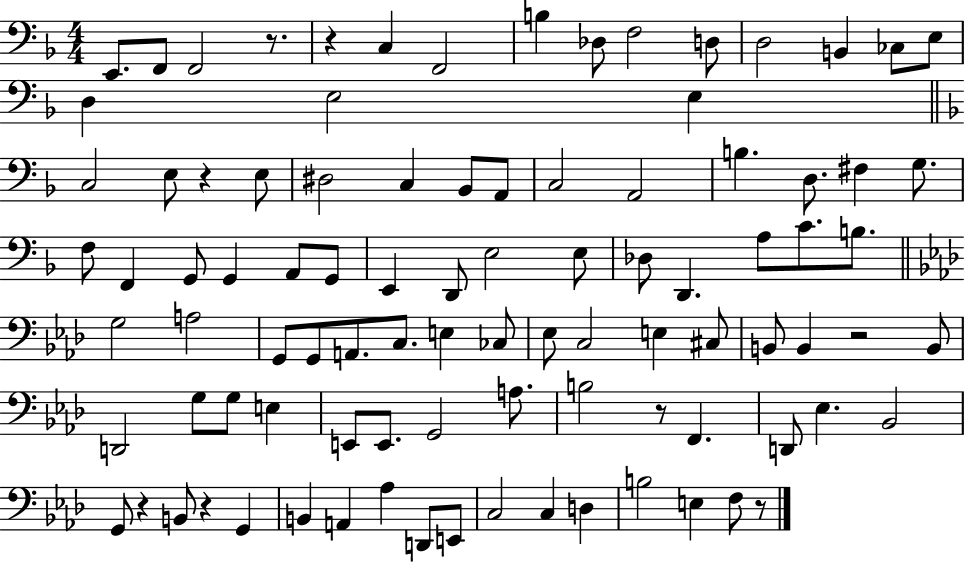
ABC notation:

X:1
T:
M:4/4
L:1/8
K:F clef=bass
E,,3/2 F,, F,,4 z3/2 | z2 C,2 F,,4 | =B,2 _D, F,4 =D, | D,4 =B,,2 _C, E, |
D,2 E,4 E,2 ||
K:F clef=bass
C,4 E, z2 E, | ^D,4 C,2 B,, A,, | C,4 A,,4 | =B,3 D,3/2 ^F,2 G,3/2 |
F, F,,2 G,, G,,2 A,, G,, | E,,2 D,, E,4 E, | _D, =D,,3 A, C3/2 =B,3/2 ||
K:Fm clef=bass
G,4 =A,4 | G,, G,, =A,,3/2 C,3/2 =E,2 _C, | E, C,4 =E,2 ^C, | =B,, =B,,2 z4 =B,, |
=D,,4 G, G, =E,2 | =E,, =E,,3/2 G,,4 =A,3/2 | =B,4 z F,,3 | =D,, E,3 B,,4 |
G,, z2 =B,, z2 G,,2 | =B,,2 =A,,2 _A,2 =D,, =E,, | C,4 C,2 =D,2 | =B,4 =E,2 F, z |]